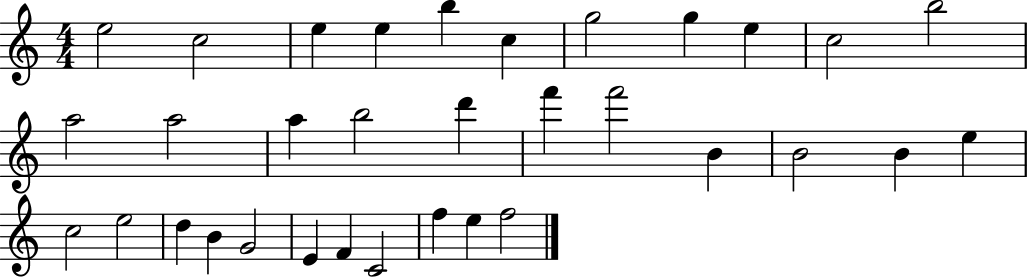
E5/h C5/h E5/q E5/q B5/q C5/q G5/h G5/q E5/q C5/h B5/h A5/h A5/h A5/q B5/h D6/q F6/q F6/h B4/q B4/h B4/q E5/q C5/h E5/h D5/q B4/q G4/h E4/q F4/q C4/h F5/q E5/q F5/h